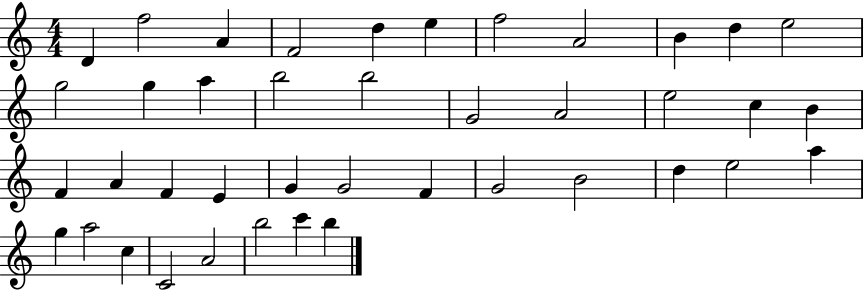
D4/q F5/h A4/q F4/h D5/q E5/q F5/h A4/h B4/q D5/q E5/h G5/h G5/q A5/q B5/h B5/h G4/h A4/h E5/h C5/q B4/q F4/q A4/q F4/q E4/q G4/q G4/h F4/q G4/h B4/h D5/q E5/h A5/q G5/q A5/h C5/q C4/h A4/h B5/h C6/q B5/q